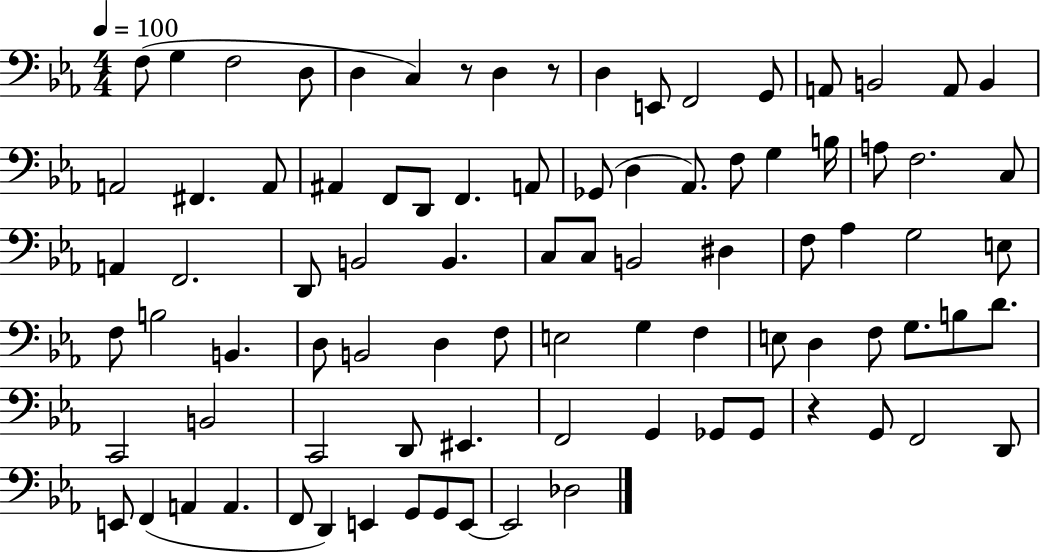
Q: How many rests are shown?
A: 3